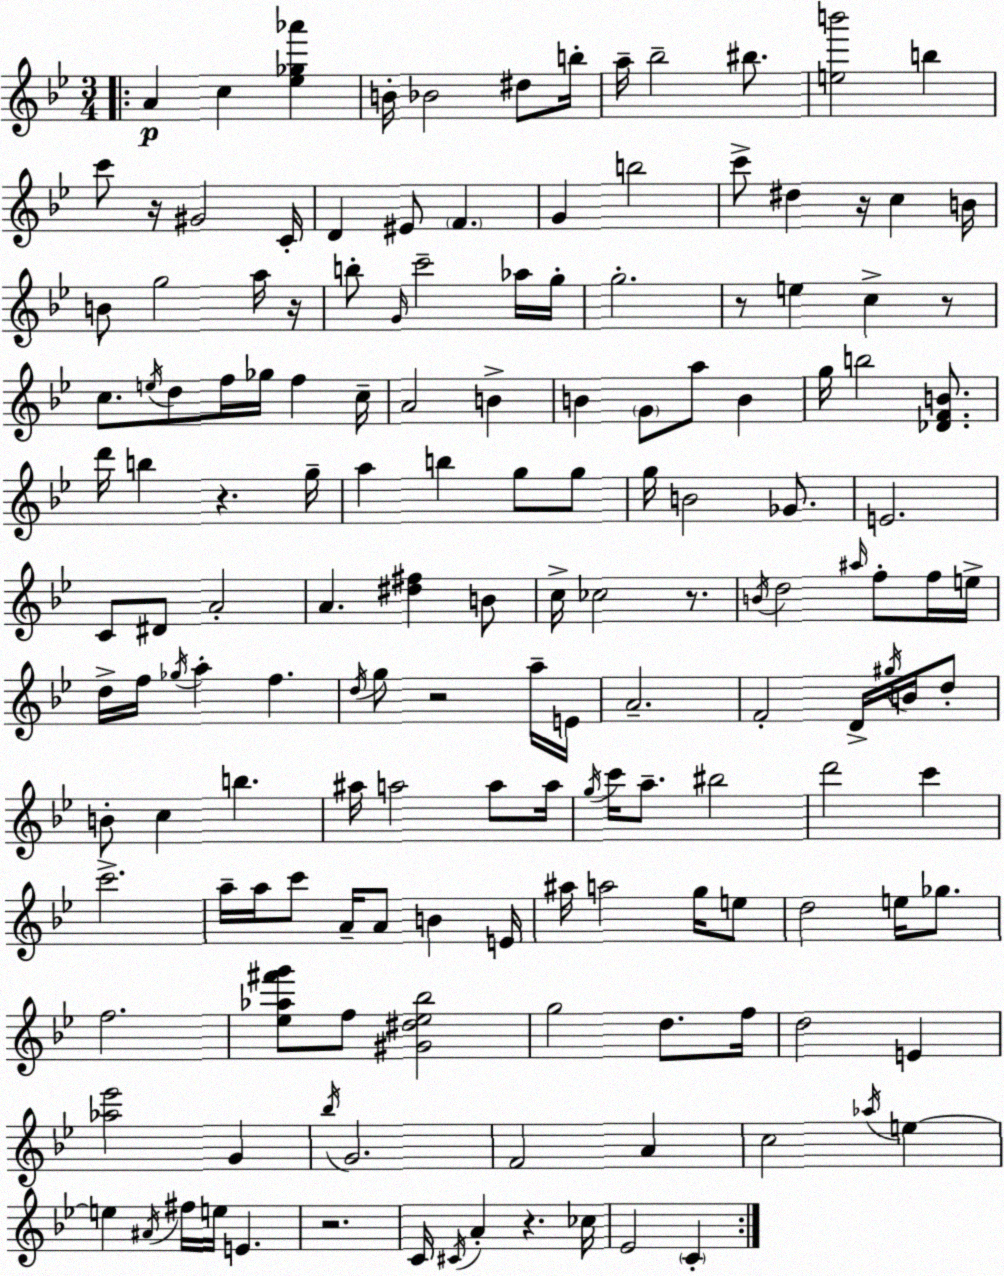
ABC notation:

X:1
T:
M:3/4
L:1/8
K:Bb
|: !p!A2 c2 [e_g_a']2 | .=B/2 _B4 ^d .=b/2 | !tenuto!a/2 !tenuto!b4 ^b3/2 | [=e=b']4 =b2 |
c' z/2 ^G4 .C/2 | D2 ^E F3 | G2 =b4 | !accent!c' ^d2 z/2 c2 =B/2 |
=B g4 a/2 z/2 | .=b {G/2} !tenuto!c'4 _a/2 .g/2 | .g6 | z =e2 !accent!c2 z |
c3/2 {/=e/2} d f/2 _g/2 f2 !tenuto!c/2 | A4 !accent!=B2 | =B2 G a =B2 | g/2 =b4 [_DF=B]3/2 |
d'/2 =b2 z3 !tenuto!g/2 | a2 =b2 g g | g/2 =B4 _G3/2 | =E6 |
C ^D .A4 | A3 [^d^f]2 =B | !accent!c/2 _c4 z3/2 | {/=B/2} d4 {^a/2} .f f/2 !accent!=e/2 |
!accent!d/2 f/2 {/_g/2} .a2 f3 | {/d/2} g z4 !tenuto!a/2 =E/2 | !tenuto!A6 | .F4 !accent!D/2 {/^g/2} =B/2 .d |
.=B c2 =b3 | ^a/2 =a4 =a =a/2 | {/g/2} c'/2 !tenuto!a3/2 ^b4 | d'4 c'2 |
!accent!c'6 | !tenuto!a/2 a/2 c' !tenuto!A/2 A =B2 =E/2 | ^a/2 =a4 g/2 =e | d4 =e/2 _g3/2 |
f6 | [e_a^f'g'] =f [^G^deb]4 | g4 d3/2 f/2 | d4 =E2 |
[_ae']4 G2 | {/b/2} G6 | F4 A2 | c4 {/_a/2} =e2- |
=e2 {/^A/2} ^f/2 =e/2 =E3 | z6 | C/2 {/^C/2} .A2 z3 _c/2 | E4 .C2 :|